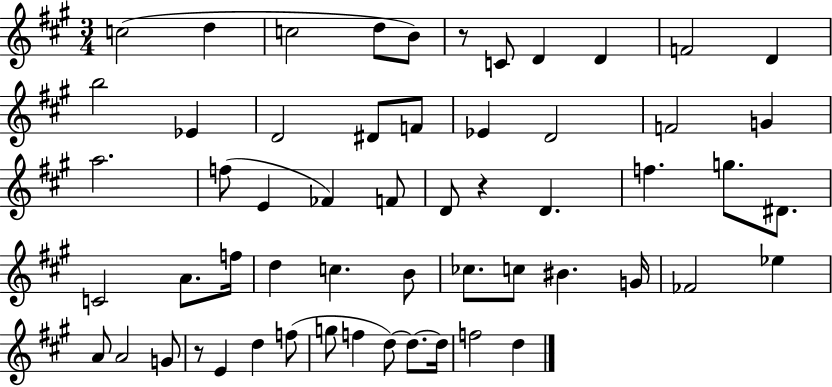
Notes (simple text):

C5/h D5/q C5/h D5/e B4/e R/e C4/e D4/q D4/q F4/h D4/q B5/h Eb4/q D4/h D#4/e F4/e Eb4/q D4/h F4/h G4/q A5/h. F5/e E4/q Fb4/q F4/e D4/e R/q D4/q. F5/q. G5/e. D#4/e. C4/h A4/e. F5/s D5/q C5/q. B4/e Cb5/e. C5/e B#4/q. G4/s Fb4/h Eb5/q A4/e A4/h G4/e R/e E4/q D5/q F5/e G5/e F5/q D5/e D5/e. D5/s F5/h D5/q